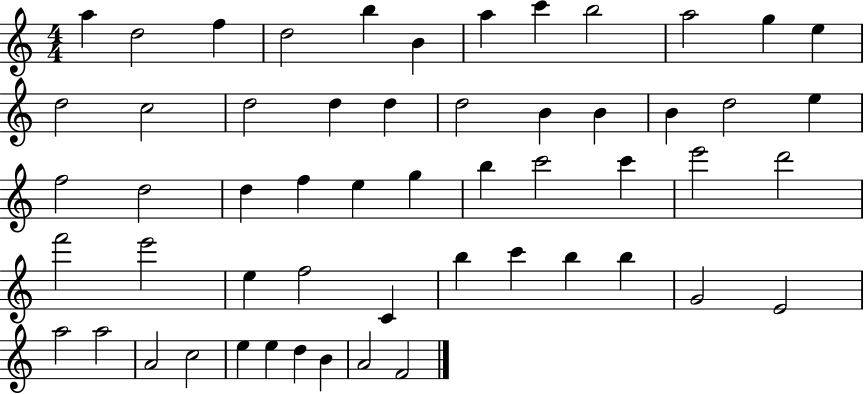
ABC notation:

X:1
T:
M:4/4
L:1/8
K:C
a2 d4 f2 | d4 b2 B2 | a2 c'2 b4 | a4 g2 e2 |
d4 c4 | d4 d2 d2 | d4 B2 B2 | B2 d4 e2 |
f4 d4 | d2 f2 e2 g2 | b2 c'4 c'2 | e'4 d'4 |
f'4 e'4 | e2 f4 C2 | b2 c'2 b2 b2 | G4 E4 |
a4 a4 | A4 c4 | e2 e2 d2 B2 | A4 F4 |]